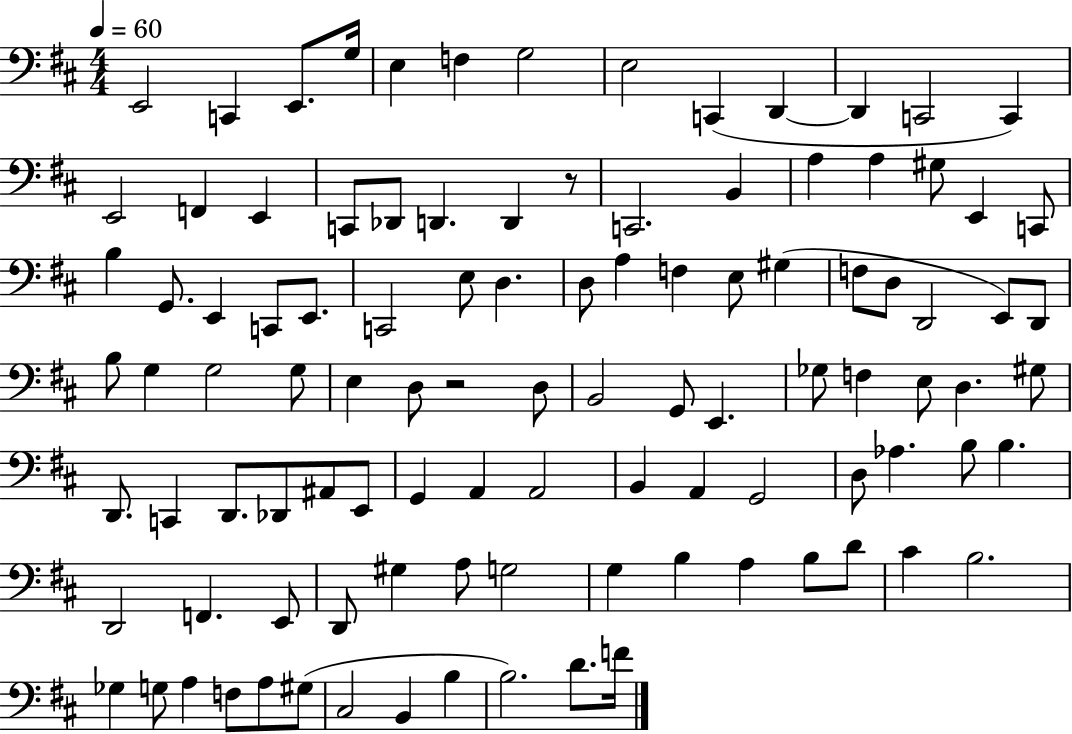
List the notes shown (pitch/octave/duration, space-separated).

E2/h C2/q E2/e. G3/s E3/q F3/q G3/h E3/h C2/q D2/q D2/q C2/h C2/q E2/h F2/q E2/q C2/e Db2/e D2/q. D2/q R/e C2/h. B2/q A3/q A3/q G#3/e E2/q C2/e B3/q G2/e. E2/q C2/e E2/e. C2/h E3/e D3/q. D3/e A3/q F3/q E3/e G#3/q F3/e D3/e D2/h E2/e D2/e B3/e G3/q G3/h G3/e E3/q D3/e R/h D3/e B2/h G2/e E2/q. Gb3/e F3/q E3/e D3/q. G#3/e D2/e. C2/q D2/e. Db2/e A#2/e E2/e G2/q A2/q A2/h B2/q A2/q G2/h D3/e Ab3/q. B3/e B3/q. D2/h F2/q. E2/e D2/e G#3/q A3/e G3/h G3/q B3/q A3/q B3/e D4/e C#4/q B3/h. Gb3/q G3/e A3/q F3/e A3/e G#3/e C#3/h B2/q B3/q B3/h. D4/e. F4/s